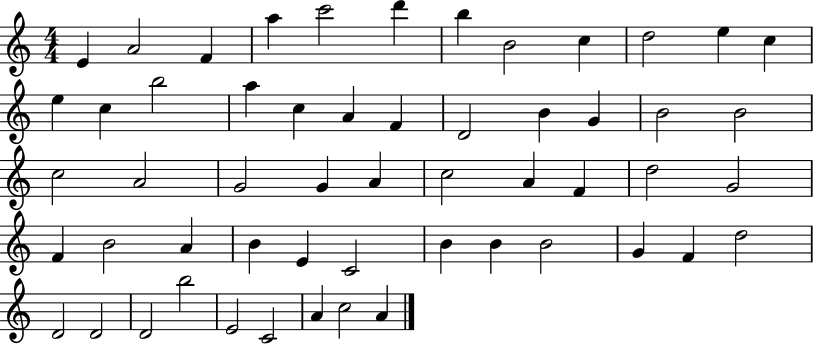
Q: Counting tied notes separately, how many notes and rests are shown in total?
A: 55